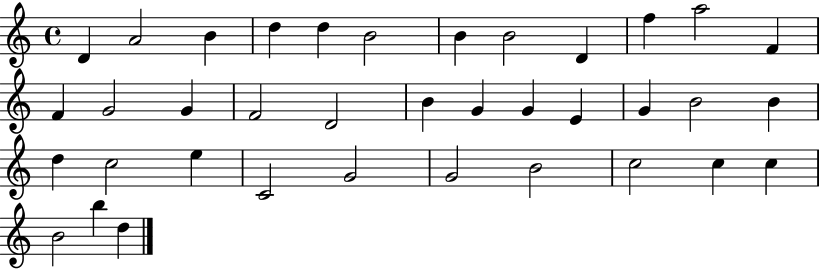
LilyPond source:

{
  \clef treble
  \time 4/4
  \defaultTimeSignature
  \key c \major
  d'4 a'2 b'4 | d''4 d''4 b'2 | b'4 b'2 d'4 | f''4 a''2 f'4 | \break f'4 g'2 g'4 | f'2 d'2 | b'4 g'4 g'4 e'4 | g'4 b'2 b'4 | \break d''4 c''2 e''4 | c'2 g'2 | g'2 b'2 | c''2 c''4 c''4 | \break b'2 b''4 d''4 | \bar "|."
}